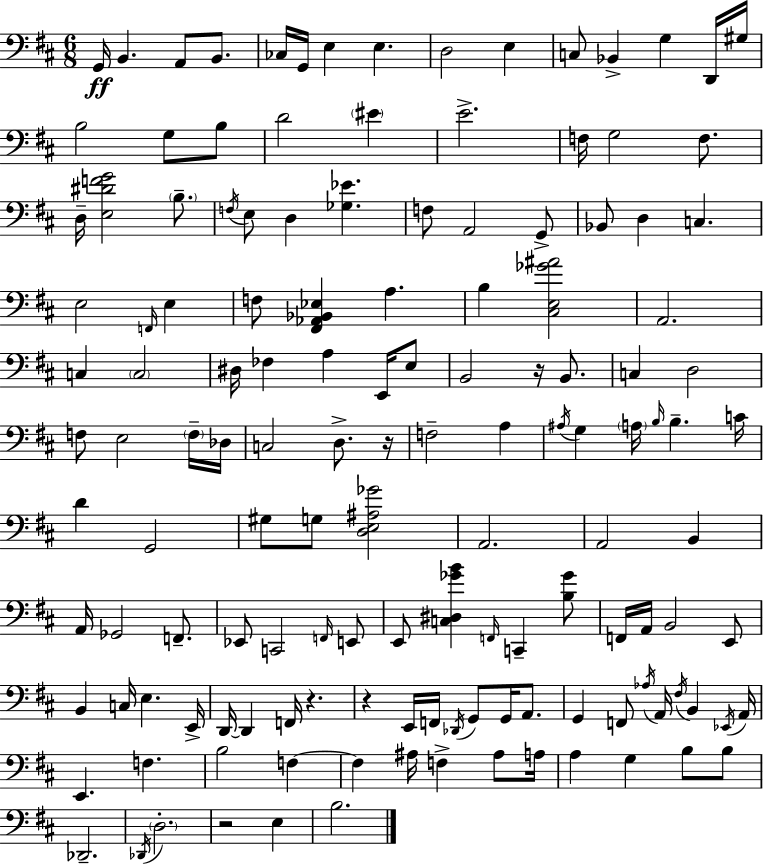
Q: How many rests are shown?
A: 5